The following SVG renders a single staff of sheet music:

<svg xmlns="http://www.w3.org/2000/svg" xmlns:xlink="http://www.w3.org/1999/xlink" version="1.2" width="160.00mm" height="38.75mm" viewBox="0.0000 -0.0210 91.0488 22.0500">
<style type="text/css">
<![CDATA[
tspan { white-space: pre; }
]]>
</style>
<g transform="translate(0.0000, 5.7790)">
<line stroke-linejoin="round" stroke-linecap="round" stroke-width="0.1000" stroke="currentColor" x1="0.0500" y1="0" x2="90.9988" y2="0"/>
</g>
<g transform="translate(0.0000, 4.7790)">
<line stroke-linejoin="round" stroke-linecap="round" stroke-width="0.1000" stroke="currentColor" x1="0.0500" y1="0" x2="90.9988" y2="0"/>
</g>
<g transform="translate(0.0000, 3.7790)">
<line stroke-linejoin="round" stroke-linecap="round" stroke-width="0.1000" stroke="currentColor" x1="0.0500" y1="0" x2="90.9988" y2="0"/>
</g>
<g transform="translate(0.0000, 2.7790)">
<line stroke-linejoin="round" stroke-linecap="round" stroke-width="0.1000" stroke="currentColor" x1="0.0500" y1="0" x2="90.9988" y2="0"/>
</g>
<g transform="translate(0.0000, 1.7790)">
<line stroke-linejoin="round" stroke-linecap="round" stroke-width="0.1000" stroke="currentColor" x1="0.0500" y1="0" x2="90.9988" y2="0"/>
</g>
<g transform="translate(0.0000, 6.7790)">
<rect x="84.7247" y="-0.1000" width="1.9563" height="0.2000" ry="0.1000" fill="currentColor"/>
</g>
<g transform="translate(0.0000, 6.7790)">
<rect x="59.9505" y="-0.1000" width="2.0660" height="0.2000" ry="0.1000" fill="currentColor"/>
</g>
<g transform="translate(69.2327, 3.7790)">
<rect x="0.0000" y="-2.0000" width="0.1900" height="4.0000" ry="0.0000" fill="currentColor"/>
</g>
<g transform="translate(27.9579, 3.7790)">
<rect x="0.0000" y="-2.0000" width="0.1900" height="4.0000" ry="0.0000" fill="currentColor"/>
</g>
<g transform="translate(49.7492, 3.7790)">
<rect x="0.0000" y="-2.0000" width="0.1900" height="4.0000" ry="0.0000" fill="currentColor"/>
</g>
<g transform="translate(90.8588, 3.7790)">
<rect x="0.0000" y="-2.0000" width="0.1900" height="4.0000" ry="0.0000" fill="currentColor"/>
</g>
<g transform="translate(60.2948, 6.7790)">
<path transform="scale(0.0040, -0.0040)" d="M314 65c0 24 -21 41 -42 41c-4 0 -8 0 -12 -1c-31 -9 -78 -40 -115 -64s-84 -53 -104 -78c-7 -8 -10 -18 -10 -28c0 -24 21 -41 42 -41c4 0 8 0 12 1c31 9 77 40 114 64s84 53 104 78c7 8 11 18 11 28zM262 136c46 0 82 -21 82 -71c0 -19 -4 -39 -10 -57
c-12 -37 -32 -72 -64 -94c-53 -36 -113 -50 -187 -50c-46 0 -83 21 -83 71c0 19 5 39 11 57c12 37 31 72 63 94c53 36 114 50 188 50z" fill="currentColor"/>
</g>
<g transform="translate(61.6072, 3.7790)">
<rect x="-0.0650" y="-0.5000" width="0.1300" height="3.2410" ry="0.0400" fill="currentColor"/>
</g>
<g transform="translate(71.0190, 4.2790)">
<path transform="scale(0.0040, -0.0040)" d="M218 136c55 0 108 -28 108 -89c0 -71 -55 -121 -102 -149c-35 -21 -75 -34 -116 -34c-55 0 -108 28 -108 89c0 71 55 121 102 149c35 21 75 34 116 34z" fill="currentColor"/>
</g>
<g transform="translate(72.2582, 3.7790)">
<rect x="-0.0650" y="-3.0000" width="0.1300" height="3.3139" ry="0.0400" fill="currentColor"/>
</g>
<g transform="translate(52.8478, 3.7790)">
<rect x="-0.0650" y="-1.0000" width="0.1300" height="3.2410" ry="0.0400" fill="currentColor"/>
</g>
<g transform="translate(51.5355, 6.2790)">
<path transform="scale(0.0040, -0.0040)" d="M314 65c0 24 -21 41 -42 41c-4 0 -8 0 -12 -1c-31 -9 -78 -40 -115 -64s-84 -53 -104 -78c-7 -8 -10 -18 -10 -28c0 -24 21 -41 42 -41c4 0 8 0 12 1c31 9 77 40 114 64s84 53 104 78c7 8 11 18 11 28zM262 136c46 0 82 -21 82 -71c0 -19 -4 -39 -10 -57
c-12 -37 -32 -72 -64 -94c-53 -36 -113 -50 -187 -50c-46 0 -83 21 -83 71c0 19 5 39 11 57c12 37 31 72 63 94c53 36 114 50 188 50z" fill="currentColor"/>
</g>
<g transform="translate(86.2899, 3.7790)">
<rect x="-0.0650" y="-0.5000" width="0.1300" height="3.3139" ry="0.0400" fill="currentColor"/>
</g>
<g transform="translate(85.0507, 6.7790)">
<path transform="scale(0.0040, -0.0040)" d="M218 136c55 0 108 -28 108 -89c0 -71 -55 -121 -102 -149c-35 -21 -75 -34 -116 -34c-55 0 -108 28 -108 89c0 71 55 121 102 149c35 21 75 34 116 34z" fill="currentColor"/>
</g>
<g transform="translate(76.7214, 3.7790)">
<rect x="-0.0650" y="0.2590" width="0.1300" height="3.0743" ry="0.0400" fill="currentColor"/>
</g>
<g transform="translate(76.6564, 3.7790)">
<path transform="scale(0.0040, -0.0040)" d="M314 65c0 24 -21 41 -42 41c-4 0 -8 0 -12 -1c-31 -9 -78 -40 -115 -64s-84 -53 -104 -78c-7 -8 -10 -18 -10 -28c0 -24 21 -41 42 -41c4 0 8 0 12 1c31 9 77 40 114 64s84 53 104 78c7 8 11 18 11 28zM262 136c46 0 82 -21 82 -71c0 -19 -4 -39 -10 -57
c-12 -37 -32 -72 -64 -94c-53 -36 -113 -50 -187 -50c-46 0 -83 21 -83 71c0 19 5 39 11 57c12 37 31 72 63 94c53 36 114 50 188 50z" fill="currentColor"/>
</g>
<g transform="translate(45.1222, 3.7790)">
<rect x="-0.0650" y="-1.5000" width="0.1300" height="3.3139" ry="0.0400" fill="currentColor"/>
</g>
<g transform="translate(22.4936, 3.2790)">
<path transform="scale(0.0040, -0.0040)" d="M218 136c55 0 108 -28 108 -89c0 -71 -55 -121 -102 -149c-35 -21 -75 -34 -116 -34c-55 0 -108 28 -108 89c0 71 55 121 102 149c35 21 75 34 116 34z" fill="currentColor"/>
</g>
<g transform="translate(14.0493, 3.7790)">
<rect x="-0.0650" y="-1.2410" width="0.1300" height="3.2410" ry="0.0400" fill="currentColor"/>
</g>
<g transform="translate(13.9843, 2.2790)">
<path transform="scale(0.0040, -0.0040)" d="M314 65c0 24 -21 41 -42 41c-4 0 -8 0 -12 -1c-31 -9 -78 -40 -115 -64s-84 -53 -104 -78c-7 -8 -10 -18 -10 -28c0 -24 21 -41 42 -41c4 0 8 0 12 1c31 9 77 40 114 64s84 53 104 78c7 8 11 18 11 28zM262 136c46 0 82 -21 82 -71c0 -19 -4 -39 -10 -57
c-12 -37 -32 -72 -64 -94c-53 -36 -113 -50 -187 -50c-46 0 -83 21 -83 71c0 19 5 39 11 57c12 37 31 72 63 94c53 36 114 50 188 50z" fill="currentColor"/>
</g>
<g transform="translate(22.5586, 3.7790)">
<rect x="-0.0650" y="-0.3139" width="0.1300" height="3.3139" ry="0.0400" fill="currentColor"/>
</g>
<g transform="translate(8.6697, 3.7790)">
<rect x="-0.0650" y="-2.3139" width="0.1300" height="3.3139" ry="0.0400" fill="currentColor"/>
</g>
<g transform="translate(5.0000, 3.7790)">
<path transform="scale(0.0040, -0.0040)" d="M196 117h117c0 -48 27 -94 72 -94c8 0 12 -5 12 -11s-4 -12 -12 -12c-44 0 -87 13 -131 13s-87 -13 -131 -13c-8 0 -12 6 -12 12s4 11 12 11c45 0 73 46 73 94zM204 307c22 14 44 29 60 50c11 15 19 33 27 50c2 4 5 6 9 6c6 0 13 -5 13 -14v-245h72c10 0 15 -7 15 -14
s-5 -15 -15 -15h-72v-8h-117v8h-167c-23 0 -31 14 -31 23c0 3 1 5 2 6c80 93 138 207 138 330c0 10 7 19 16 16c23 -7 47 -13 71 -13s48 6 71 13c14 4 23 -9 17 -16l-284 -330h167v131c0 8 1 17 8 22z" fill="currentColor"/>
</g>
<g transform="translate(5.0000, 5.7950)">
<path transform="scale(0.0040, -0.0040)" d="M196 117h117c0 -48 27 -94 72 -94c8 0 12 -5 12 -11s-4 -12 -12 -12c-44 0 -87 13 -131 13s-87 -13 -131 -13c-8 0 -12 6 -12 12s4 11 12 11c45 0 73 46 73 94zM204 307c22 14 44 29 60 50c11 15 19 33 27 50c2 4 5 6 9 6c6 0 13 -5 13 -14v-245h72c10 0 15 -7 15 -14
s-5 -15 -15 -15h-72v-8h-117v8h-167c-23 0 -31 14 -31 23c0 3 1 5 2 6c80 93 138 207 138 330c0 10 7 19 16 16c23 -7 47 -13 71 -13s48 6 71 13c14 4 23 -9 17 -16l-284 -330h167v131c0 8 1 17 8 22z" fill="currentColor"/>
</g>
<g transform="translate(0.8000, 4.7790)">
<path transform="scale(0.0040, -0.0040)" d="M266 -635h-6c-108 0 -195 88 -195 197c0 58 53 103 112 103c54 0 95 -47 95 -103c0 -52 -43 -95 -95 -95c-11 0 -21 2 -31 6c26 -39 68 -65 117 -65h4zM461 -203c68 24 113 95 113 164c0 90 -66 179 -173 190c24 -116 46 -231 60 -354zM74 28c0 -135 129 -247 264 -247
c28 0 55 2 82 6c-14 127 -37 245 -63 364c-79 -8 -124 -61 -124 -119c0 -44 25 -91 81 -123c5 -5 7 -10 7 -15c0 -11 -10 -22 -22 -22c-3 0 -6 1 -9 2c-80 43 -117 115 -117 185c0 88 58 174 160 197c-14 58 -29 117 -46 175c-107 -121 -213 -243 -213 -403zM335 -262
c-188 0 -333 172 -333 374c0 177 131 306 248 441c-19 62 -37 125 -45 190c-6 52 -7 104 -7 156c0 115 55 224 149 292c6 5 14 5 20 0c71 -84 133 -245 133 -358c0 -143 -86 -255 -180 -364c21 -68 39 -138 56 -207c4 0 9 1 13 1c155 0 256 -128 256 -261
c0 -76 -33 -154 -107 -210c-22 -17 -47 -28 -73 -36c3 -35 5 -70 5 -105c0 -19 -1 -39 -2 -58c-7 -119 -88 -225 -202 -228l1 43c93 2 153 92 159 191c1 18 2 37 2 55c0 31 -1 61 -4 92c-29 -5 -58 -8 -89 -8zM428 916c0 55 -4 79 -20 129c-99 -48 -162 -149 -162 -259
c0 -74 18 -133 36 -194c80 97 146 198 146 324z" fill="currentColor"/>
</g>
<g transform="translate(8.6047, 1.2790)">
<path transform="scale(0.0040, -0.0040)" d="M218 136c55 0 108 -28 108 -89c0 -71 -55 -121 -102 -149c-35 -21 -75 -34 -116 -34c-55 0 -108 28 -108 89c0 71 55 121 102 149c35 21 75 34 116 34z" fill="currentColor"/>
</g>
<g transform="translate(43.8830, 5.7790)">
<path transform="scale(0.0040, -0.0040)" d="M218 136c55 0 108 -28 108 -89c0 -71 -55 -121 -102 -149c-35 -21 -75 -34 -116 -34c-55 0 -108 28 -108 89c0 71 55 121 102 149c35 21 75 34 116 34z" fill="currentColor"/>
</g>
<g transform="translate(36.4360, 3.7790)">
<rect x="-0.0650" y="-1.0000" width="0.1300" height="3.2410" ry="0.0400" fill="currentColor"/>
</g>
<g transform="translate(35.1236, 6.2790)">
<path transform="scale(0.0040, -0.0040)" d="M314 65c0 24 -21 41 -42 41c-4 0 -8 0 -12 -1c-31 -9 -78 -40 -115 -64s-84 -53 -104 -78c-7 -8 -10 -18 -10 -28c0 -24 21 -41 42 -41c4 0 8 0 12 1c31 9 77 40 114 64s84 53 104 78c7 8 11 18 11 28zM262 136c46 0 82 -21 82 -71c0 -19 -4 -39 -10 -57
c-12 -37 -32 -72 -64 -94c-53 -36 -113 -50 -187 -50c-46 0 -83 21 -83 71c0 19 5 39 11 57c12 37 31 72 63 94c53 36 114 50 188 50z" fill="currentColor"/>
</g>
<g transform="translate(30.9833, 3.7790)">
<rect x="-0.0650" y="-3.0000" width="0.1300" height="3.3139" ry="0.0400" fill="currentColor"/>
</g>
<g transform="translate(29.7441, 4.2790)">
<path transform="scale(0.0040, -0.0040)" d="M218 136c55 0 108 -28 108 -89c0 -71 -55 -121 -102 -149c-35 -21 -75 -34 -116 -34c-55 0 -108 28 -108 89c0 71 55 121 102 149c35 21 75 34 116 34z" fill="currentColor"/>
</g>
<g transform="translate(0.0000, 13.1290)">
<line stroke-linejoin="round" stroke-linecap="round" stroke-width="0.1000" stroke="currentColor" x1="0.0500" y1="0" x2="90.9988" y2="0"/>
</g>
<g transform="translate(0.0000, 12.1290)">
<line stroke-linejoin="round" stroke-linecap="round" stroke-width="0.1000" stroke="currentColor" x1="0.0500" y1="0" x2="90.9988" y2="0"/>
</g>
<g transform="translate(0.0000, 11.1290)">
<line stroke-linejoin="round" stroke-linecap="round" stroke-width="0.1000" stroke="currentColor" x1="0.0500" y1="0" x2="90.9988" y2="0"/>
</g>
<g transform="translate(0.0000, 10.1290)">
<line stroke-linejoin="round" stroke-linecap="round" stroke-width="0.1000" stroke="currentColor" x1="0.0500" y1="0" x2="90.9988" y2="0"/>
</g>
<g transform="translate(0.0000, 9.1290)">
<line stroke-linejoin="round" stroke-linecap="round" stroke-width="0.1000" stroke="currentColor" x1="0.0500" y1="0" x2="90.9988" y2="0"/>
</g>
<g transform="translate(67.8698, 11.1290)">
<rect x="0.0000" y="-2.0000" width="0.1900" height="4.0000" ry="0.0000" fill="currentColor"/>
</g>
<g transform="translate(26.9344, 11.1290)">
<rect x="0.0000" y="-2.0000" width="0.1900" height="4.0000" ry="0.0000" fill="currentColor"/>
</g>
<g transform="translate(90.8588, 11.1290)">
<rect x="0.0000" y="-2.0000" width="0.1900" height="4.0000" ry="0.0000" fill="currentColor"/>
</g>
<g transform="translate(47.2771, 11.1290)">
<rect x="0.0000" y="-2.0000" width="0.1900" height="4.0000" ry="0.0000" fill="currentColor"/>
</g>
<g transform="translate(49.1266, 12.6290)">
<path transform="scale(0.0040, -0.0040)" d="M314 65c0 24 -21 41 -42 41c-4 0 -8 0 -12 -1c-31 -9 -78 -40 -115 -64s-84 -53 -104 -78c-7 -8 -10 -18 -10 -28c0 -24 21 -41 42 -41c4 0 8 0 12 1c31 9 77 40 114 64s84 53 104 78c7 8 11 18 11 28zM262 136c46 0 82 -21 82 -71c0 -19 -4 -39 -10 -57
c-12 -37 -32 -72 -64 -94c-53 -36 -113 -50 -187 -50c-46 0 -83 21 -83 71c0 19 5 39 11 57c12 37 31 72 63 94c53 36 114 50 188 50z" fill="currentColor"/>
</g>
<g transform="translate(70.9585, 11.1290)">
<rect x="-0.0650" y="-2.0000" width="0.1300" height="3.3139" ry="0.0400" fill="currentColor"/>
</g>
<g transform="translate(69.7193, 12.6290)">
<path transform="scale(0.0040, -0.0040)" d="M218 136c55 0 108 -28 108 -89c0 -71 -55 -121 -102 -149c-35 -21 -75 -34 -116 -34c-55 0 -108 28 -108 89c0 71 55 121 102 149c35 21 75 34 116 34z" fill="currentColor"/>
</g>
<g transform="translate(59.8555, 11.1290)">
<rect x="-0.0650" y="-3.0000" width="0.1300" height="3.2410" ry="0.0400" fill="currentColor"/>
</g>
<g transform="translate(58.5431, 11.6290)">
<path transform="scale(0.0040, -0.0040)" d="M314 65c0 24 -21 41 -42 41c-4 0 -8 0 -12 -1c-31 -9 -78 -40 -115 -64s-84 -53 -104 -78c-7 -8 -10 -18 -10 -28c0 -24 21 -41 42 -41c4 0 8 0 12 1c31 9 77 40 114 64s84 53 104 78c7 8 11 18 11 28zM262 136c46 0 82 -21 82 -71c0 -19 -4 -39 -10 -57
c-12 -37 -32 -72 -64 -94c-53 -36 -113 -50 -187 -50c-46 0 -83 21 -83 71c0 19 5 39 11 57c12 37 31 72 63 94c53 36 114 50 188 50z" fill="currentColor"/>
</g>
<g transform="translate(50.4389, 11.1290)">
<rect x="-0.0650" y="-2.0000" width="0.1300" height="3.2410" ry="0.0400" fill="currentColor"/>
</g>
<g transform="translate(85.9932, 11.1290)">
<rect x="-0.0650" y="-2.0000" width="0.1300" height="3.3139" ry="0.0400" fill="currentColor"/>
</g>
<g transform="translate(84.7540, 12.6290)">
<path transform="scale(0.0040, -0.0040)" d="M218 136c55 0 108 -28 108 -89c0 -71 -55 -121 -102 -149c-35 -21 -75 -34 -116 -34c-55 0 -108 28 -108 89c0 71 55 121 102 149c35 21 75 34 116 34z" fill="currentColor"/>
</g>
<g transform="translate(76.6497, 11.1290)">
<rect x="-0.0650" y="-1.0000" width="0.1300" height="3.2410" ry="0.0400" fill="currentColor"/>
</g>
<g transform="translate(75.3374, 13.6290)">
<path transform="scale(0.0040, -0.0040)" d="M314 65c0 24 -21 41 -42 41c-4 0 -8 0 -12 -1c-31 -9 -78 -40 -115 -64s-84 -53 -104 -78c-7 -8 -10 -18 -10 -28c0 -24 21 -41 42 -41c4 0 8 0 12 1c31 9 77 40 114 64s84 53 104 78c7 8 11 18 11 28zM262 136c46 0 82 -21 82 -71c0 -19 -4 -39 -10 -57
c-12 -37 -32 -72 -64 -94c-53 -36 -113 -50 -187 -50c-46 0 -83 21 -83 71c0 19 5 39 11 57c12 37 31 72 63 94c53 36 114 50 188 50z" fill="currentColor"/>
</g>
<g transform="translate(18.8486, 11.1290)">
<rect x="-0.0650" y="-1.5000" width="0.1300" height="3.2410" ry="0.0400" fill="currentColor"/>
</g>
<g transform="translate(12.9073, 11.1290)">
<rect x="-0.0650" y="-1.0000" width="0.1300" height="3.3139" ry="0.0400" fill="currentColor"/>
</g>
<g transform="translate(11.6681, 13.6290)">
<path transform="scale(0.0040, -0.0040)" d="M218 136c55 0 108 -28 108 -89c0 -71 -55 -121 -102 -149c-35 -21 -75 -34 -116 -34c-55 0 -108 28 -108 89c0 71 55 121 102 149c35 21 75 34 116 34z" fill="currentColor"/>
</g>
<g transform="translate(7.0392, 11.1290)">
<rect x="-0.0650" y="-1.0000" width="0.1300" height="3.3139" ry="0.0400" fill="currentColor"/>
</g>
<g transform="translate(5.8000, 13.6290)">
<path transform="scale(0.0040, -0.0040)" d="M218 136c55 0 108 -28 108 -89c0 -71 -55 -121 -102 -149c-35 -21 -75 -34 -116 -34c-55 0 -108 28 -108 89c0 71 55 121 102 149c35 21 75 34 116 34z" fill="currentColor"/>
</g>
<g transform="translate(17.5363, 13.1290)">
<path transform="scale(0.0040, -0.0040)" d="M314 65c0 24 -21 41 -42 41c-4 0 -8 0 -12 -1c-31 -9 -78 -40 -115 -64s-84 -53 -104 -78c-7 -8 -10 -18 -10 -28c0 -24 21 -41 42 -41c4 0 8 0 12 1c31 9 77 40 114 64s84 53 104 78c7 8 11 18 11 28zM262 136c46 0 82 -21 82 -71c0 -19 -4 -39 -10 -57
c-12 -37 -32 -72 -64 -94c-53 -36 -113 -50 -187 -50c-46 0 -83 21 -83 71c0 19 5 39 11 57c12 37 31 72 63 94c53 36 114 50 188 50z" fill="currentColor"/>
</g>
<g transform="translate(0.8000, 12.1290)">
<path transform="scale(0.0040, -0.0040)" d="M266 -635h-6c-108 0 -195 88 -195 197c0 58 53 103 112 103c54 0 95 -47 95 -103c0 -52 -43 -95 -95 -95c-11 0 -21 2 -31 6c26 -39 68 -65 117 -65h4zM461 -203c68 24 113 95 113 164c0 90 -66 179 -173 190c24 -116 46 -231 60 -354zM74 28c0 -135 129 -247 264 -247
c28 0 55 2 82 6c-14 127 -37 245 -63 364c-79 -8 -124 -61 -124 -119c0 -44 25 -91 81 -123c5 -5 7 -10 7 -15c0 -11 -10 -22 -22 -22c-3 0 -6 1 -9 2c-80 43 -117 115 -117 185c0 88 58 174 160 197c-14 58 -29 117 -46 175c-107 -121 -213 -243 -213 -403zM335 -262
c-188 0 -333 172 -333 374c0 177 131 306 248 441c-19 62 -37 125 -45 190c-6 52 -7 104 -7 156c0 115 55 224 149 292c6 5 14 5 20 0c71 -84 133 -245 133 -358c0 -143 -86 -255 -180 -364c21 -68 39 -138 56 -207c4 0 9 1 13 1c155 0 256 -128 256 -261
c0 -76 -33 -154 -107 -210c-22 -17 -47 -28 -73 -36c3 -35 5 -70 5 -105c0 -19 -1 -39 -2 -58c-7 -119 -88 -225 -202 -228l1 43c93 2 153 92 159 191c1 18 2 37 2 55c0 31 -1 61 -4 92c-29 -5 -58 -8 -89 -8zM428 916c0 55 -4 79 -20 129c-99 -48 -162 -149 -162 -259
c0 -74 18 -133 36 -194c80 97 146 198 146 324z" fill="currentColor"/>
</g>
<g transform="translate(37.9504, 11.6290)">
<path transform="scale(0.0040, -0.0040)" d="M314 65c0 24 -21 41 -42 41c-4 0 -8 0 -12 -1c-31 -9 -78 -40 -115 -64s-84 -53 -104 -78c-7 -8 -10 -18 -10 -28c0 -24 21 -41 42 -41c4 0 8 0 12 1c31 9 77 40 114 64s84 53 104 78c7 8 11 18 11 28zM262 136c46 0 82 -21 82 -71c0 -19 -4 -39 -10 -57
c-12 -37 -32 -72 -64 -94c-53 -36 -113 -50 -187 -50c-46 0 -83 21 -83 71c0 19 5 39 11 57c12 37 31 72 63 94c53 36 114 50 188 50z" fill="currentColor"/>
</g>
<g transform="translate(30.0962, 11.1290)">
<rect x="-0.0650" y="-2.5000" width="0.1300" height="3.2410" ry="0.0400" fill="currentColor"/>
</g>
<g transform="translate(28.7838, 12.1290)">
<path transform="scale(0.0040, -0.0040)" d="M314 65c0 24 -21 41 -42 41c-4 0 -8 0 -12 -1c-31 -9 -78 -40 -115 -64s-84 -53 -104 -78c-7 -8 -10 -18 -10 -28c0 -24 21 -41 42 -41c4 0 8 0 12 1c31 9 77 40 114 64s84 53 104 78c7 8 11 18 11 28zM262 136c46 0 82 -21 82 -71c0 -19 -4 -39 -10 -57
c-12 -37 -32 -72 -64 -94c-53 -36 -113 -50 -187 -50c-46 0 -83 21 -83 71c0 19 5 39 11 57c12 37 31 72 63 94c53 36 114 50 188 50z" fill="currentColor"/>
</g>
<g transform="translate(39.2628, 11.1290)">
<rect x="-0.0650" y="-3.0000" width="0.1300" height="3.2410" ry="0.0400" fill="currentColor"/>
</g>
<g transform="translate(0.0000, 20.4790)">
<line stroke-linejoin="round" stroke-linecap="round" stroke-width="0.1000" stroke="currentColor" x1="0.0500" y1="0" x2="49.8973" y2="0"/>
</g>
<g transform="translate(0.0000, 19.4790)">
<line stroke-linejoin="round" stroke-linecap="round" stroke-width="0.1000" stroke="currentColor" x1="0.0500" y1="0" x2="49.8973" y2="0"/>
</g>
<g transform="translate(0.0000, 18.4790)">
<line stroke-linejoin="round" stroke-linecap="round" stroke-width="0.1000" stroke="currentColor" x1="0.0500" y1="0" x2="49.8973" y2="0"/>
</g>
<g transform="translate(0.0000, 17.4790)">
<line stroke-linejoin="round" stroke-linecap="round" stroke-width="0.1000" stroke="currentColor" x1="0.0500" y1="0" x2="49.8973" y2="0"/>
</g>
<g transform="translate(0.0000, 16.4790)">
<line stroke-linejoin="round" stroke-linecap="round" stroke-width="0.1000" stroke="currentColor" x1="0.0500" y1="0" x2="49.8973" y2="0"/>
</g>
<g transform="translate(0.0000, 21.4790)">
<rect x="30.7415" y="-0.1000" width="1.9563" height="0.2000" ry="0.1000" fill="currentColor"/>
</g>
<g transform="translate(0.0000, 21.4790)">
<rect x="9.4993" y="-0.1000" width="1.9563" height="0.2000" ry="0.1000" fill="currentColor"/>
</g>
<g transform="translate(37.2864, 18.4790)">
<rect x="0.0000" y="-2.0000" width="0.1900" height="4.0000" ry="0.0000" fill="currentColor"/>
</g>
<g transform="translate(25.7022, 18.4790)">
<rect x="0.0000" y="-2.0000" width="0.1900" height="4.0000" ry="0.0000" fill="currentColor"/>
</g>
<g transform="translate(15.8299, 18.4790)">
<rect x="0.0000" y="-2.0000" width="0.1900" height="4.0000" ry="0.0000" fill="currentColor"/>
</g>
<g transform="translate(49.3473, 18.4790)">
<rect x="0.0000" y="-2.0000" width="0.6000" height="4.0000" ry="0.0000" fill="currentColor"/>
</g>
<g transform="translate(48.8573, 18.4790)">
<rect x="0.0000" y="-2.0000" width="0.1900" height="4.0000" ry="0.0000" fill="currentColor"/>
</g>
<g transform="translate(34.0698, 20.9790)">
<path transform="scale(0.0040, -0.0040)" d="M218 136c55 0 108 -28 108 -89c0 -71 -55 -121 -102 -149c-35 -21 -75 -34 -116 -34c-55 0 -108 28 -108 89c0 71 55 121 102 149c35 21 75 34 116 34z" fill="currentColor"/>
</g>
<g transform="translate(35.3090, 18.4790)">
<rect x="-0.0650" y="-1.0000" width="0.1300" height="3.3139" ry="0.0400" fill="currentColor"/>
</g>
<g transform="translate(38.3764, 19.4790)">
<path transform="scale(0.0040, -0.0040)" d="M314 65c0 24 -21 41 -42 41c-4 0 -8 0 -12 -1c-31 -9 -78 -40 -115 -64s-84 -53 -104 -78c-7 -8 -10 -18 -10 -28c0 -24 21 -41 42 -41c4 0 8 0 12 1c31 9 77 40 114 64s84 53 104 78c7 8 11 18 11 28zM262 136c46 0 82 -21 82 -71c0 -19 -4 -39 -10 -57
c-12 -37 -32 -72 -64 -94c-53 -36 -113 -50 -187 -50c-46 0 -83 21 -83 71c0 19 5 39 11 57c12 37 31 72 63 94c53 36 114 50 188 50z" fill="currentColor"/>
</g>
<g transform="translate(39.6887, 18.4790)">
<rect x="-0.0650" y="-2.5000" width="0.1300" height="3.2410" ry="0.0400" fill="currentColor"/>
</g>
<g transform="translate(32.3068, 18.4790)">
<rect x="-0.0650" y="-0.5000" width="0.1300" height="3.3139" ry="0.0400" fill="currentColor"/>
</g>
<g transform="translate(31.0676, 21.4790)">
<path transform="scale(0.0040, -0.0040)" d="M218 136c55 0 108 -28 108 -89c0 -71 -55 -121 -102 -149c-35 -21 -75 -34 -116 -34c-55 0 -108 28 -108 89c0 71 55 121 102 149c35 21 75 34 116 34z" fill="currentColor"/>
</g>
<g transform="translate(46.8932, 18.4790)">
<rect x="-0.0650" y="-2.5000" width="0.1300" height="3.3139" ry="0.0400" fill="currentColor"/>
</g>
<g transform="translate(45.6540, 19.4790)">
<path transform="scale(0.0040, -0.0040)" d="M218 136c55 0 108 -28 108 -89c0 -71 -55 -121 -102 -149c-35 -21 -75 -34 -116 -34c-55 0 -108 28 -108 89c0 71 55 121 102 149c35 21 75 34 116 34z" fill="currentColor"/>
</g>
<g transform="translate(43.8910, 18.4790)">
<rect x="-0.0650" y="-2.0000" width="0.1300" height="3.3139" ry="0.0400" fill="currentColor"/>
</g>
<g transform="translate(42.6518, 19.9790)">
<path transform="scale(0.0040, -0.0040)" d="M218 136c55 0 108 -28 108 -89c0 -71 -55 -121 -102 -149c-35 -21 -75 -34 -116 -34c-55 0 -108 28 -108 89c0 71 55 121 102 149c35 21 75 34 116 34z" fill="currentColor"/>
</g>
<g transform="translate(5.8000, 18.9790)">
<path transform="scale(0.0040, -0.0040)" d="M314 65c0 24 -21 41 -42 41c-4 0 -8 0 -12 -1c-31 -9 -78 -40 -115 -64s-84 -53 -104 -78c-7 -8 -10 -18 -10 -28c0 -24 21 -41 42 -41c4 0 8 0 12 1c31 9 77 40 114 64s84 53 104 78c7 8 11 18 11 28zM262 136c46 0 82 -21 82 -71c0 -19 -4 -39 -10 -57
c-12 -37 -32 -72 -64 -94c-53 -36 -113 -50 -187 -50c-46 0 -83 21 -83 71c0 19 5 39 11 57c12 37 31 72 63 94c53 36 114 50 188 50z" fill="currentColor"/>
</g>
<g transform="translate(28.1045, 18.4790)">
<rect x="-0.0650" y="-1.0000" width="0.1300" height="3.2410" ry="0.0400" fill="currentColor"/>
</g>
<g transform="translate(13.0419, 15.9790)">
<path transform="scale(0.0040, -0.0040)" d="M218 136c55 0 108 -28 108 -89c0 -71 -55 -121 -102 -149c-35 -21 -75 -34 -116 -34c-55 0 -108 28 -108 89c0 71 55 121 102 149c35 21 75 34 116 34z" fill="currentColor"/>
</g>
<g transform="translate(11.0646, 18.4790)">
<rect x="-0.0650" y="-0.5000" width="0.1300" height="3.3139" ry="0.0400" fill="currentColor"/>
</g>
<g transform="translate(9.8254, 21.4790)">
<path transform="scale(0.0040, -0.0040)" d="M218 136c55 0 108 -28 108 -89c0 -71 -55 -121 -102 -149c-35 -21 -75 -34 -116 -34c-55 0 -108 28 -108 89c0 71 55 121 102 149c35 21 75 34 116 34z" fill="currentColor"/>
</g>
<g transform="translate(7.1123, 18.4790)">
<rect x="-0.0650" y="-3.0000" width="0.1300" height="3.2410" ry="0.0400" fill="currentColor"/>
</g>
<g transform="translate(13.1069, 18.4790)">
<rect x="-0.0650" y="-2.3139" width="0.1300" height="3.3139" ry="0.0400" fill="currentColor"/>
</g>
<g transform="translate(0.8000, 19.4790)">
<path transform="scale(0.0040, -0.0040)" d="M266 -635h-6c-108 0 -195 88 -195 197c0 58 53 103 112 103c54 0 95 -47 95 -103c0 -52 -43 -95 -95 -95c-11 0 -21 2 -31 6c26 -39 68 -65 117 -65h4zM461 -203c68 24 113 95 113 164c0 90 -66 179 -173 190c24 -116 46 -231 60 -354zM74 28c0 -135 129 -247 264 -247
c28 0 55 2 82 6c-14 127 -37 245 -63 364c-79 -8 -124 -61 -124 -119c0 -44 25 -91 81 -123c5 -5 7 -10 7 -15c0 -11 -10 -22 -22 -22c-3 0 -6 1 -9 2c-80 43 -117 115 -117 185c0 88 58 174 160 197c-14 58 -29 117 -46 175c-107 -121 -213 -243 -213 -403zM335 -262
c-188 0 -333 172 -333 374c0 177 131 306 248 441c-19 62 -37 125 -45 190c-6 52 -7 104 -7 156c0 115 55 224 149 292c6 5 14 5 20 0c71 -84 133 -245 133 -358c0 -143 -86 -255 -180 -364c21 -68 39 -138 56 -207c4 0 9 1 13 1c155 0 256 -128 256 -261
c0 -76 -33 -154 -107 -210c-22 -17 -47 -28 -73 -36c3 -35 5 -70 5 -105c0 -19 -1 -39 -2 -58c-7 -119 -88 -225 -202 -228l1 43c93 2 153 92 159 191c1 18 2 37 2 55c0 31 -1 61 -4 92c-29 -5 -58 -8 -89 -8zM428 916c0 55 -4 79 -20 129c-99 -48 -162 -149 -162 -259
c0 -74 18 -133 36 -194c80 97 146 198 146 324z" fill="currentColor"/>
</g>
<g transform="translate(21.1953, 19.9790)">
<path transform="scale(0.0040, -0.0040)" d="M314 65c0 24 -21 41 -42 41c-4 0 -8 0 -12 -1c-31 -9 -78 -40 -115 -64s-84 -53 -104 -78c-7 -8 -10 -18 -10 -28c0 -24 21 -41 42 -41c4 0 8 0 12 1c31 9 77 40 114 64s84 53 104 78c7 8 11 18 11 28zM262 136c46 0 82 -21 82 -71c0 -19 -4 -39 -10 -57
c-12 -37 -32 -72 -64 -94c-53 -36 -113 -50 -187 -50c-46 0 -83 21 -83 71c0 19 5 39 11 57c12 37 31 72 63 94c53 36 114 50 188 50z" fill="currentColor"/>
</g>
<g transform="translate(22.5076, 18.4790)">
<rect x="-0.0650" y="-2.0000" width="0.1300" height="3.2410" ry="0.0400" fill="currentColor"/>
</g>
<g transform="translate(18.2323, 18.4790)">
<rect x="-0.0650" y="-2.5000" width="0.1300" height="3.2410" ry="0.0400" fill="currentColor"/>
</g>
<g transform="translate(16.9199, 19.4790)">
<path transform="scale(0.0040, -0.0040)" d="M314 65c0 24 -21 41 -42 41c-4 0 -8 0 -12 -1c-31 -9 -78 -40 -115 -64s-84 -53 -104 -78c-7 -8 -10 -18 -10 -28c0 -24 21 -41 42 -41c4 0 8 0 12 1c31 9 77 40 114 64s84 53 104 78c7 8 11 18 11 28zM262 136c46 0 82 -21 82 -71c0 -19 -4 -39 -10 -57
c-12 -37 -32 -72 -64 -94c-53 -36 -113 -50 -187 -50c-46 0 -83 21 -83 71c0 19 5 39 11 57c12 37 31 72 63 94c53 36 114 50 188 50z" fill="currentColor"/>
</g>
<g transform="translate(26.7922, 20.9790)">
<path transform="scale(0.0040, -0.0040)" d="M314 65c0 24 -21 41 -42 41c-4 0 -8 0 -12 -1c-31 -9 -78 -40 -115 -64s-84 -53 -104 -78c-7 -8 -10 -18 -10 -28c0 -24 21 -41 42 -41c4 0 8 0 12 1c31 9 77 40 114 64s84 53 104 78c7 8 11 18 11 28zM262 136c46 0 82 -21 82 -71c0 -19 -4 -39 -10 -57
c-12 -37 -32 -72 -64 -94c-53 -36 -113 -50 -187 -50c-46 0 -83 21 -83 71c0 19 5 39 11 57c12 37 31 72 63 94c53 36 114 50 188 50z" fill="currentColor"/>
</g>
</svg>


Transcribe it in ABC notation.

X:1
T:
M:4/4
L:1/8
K:C
g2 e4 c2 | A2 D4 E2 | D4 C4 | A2 B4 C2 |
D2 D2 E4 | G4 A4 | F4 A4 | F2 D4 F2 |
A4 C2 g2 | G4 F4 | D4 C2 D2 | G4 F2 G2 |]